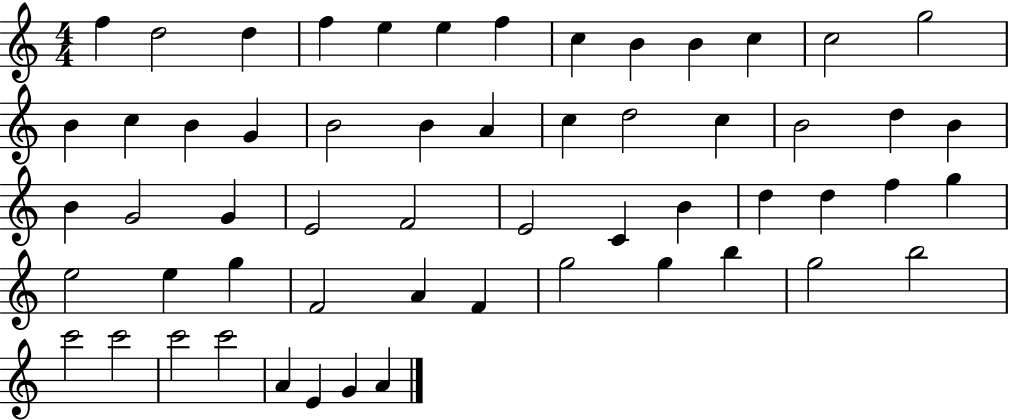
F5/q D5/h D5/q F5/q E5/q E5/q F5/q C5/q B4/q B4/q C5/q C5/h G5/h B4/q C5/q B4/q G4/q B4/h B4/q A4/q C5/q D5/h C5/q B4/h D5/q B4/q B4/q G4/h G4/q E4/h F4/h E4/h C4/q B4/q D5/q D5/q F5/q G5/q E5/h E5/q G5/q F4/h A4/q F4/q G5/h G5/q B5/q G5/h B5/h C6/h C6/h C6/h C6/h A4/q E4/q G4/q A4/q